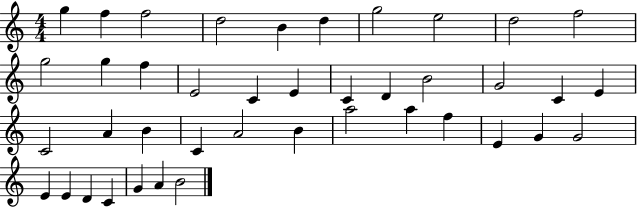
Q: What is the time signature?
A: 4/4